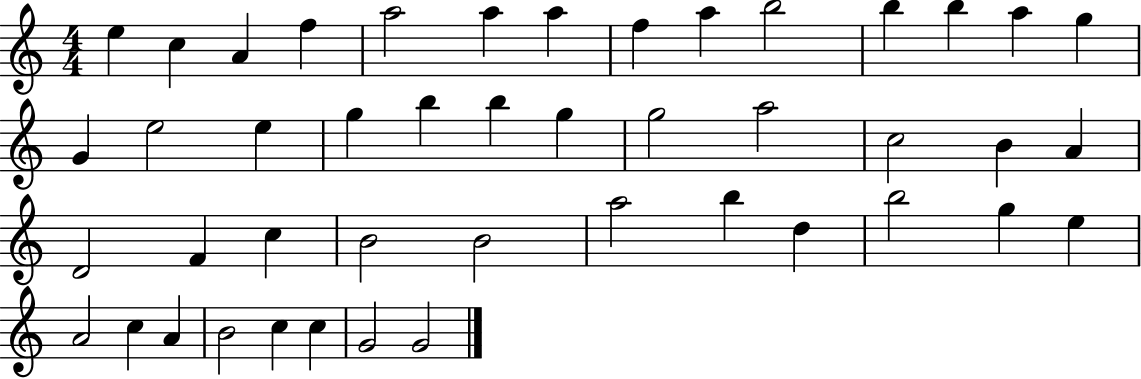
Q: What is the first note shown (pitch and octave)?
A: E5